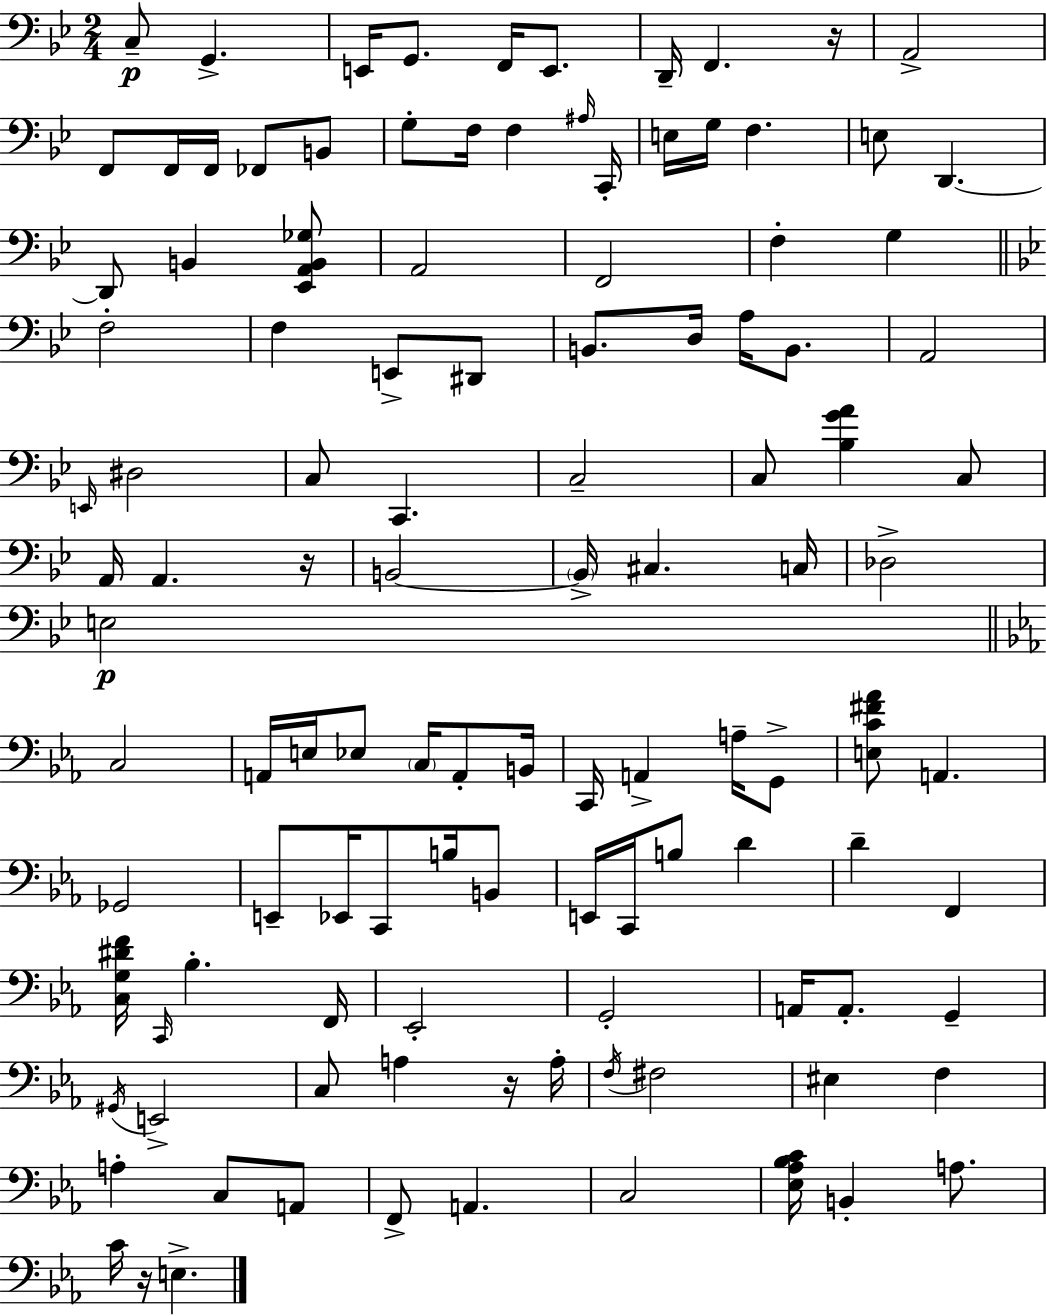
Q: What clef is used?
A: bass